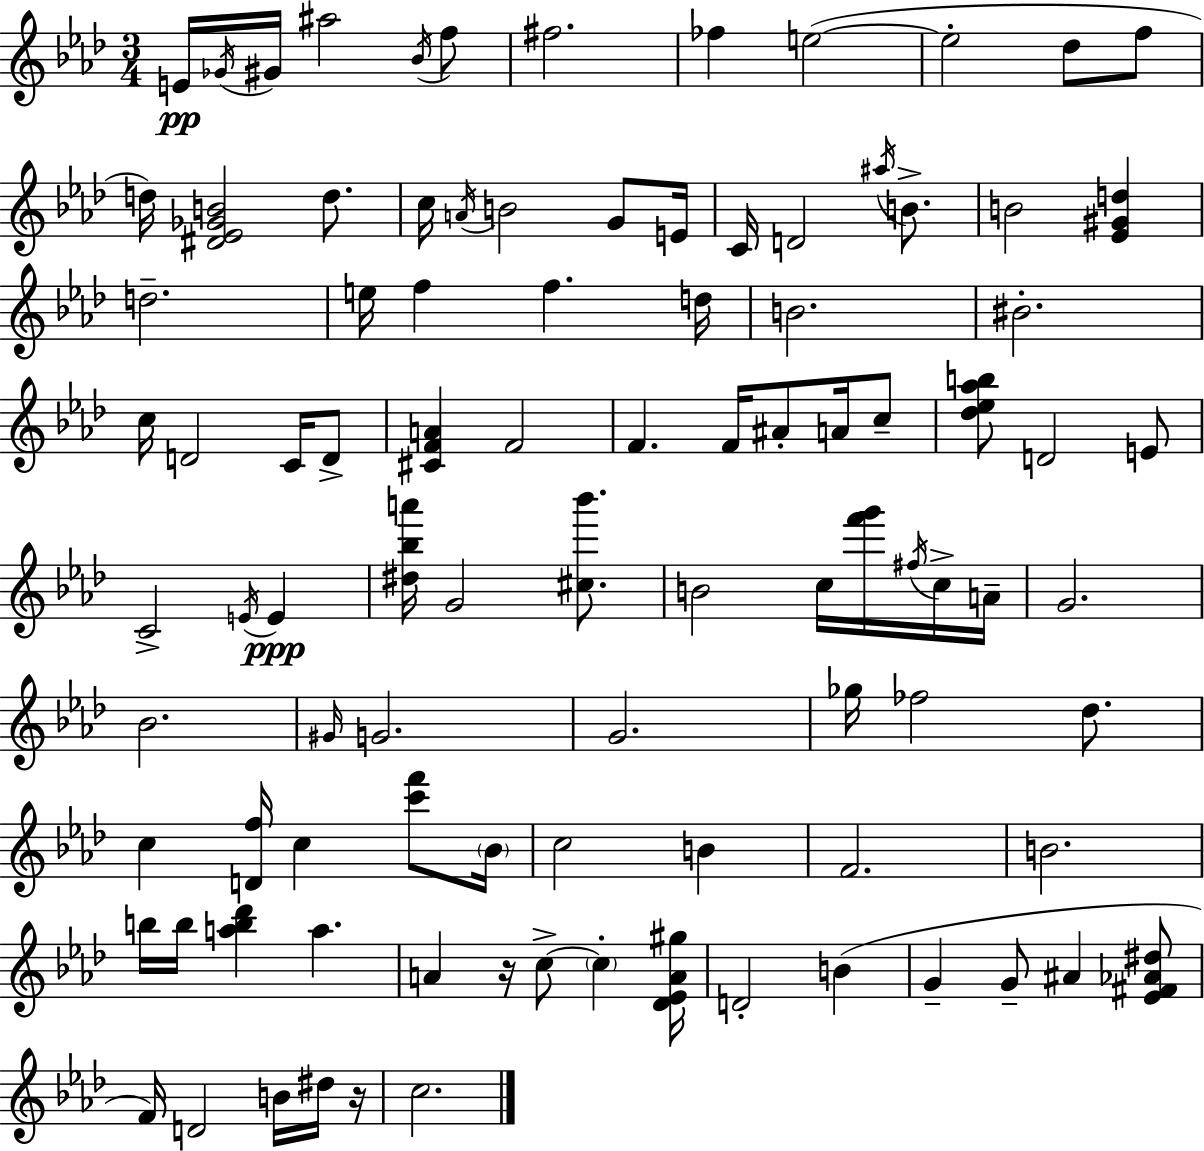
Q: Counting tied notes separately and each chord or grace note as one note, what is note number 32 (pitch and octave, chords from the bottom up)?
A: B4